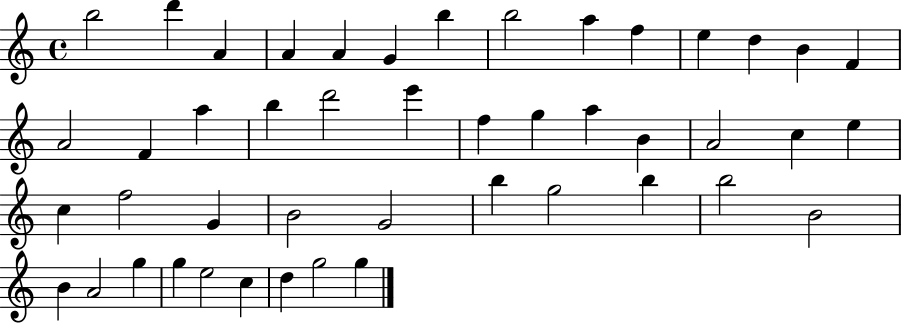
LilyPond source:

{
  \clef treble
  \time 4/4
  \defaultTimeSignature
  \key c \major
  b''2 d'''4 a'4 | a'4 a'4 g'4 b''4 | b''2 a''4 f''4 | e''4 d''4 b'4 f'4 | \break a'2 f'4 a''4 | b''4 d'''2 e'''4 | f''4 g''4 a''4 b'4 | a'2 c''4 e''4 | \break c''4 f''2 g'4 | b'2 g'2 | b''4 g''2 b''4 | b''2 b'2 | \break b'4 a'2 g''4 | g''4 e''2 c''4 | d''4 g''2 g''4 | \bar "|."
}